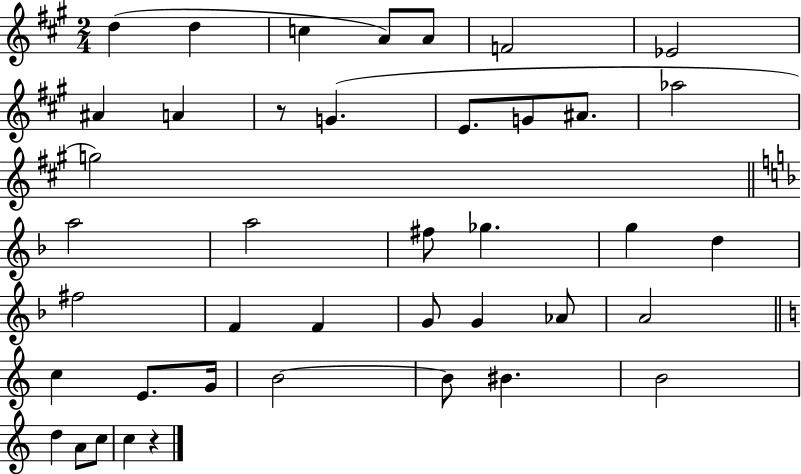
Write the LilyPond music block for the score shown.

{
  \clef treble
  \numericTimeSignature
  \time 2/4
  \key a \major
  d''4( d''4 | c''4 a'8) a'8 | f'2 | ees'2 | \break ais'4 a'4 | r8 g'4.( | e'8. g'8 ais'8. | aes''2 | \break g''2) | \bar "||" \break \key f \major a''2 | a''2 | fis''8 ges''4. | g''4 d''4 | \break fis''2 | f'4 f'4 | g'8 g'4 aes'8 | a'2 | \break \bar "||" \break \key a \minor c''4 e'8. g'16 | b'2~ | b'8 bis'4. | b'2 | \break d''4 a'8 c''8 | c''4 r4 | \bar "|."
}